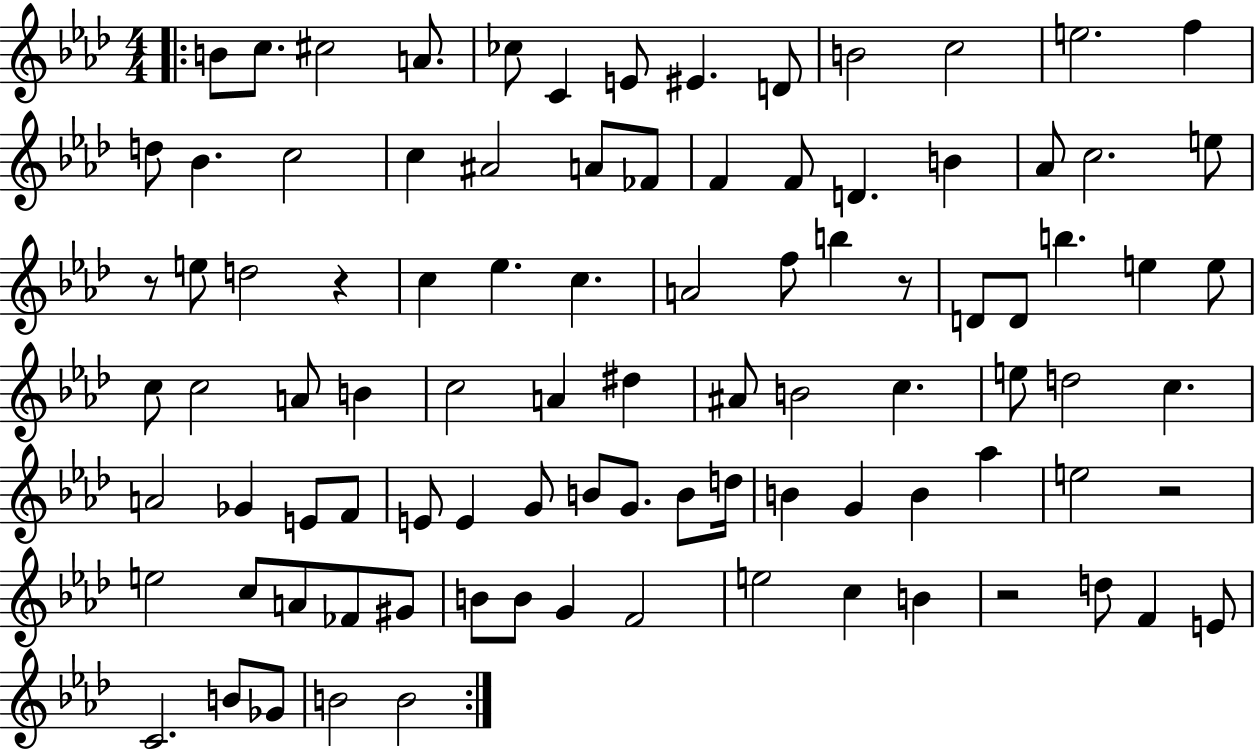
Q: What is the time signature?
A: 4/4